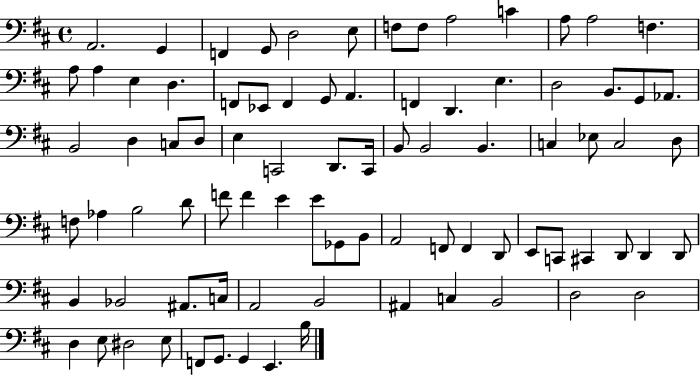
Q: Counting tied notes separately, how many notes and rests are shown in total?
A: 84